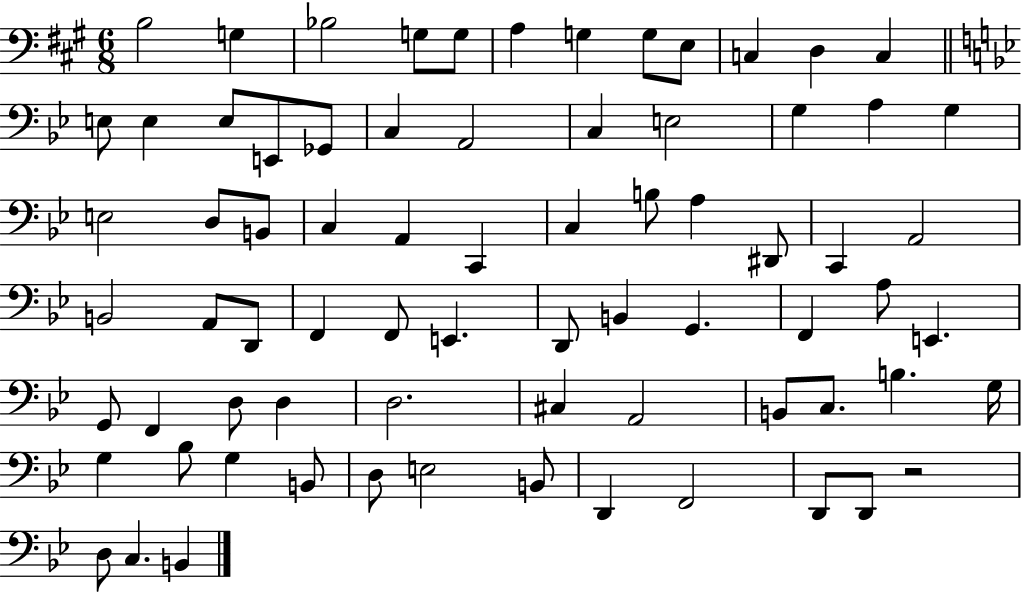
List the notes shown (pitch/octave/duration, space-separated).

B3/h G3/q Bb3/h G3/e G3/e A3/q G3/q G3/e E3/e C3/q D3/q C3/q E3/e E3/q E3/e E2/e Gb2/e C3/q A2/h C3/q E3/h G3/q A3/q G3/q E3/h D3/e B2/e C3/q A2/q C2/q C3/q B3/e A3/q D#2/e C2/q A2/h B2/h A2/e D2/e F2/q F2/e E2/q. D2/e B2/q G2/q. F2/q A3/e E2/q. G2/e F2/q D3/e D3/q D3/h. C#3/q A2/h B2/e C3/e. B3/q. G3/s G3/q Bb3/e G3/q B2/e D3/e E3/h B2/e D2/q F2/h D2/e D2/e R/h D3/e C3/q. B2/q